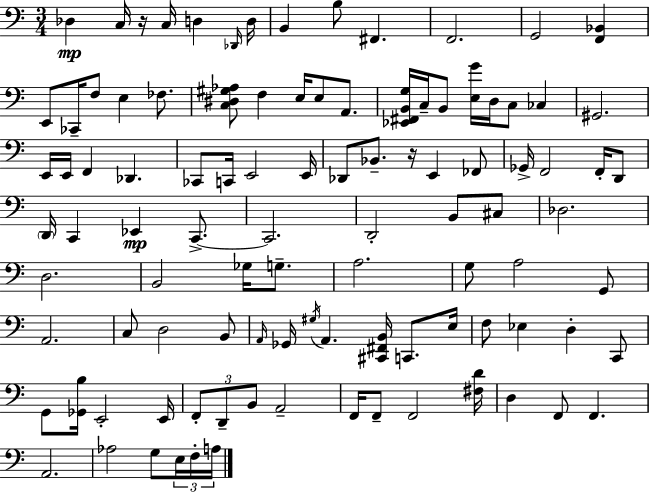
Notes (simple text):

Db3/q C3/s R/s C3/s D3/q {Db2/s} D3/s B2/q B3/e F#2/q. F2/h. G2/h [F2,Bb2]/q E2/e Cb2/s F3/e E3/q Fb3/e. [C3,D#3,G#3,Ab3]/e F3/q E3/s E3/e A2/e. [Eb2,F#2,B2,G3]/s C3/s B2/e [E3,G4]/s D3/s C3/e Cb3/q G#2/h. E2/s E2/s F2/q Db2/q. Cb2/e C2/s E2/h E2/s Db2/e Bb2/e. R/s E2/q Fb2/e Gb2/s F2/h F2/s D2/e D2/s C2/q Eb2/q C2/e. C2/h. D2/h B2/e C#3/e Db3/h. D3/h. B2/h Gb3/s G3/e. A3/h. G3/e A3/h G2/e A2/h. C3/e D3/h B2/e {A2/s} Gb2/s {G#3/s} A2/q. [C#2,F#2,B2]/s C2/e. E3/s F3/e Eb3/q D3/q C2/e G2/e [Gb2,B3]/s E2/h E2/s 3(F2/e D2/e B2/e) A2/h F2/s F2/e F2/h [F#3,D4]/s D3/q F2/e F2/q. A2/h. Ab3/h G3/e 3(E3/s F3/s A3/s)